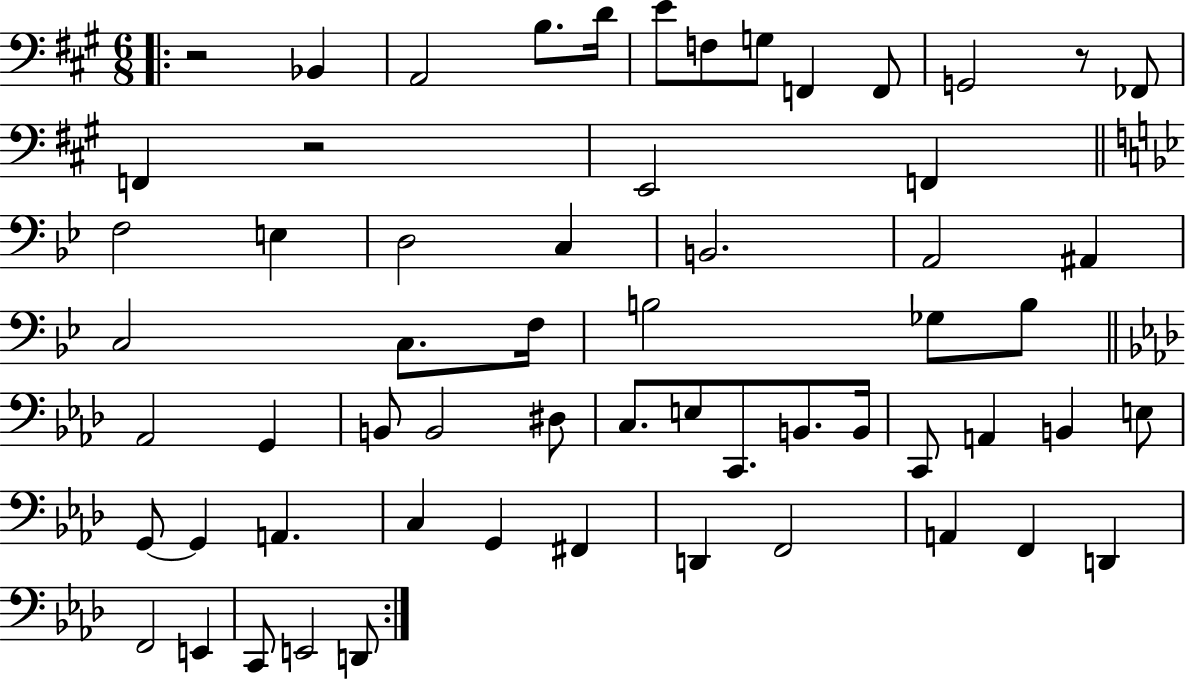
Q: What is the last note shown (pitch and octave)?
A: D2